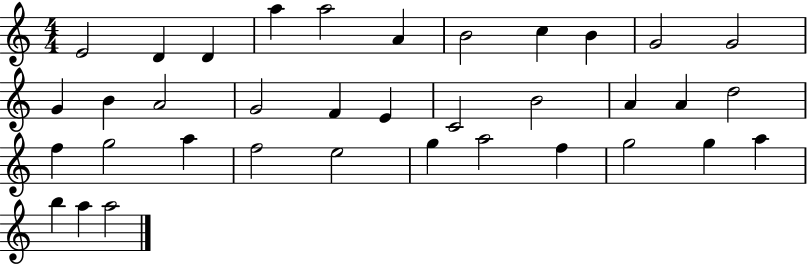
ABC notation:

X:1
T:
M:4/4
L:1/8
K:C
E4 D2 D2 | a2 a4 A2 | B4 c2 B2 | G4 G4 |
G2 B2 A4 | G4 F2 E2 | C4 B4 | A2 A2 d4 |
f2 g4 a2 | f4 e4 | g2 a4 f2 | g4 g2 a2 |
b2 a2 a4 |]